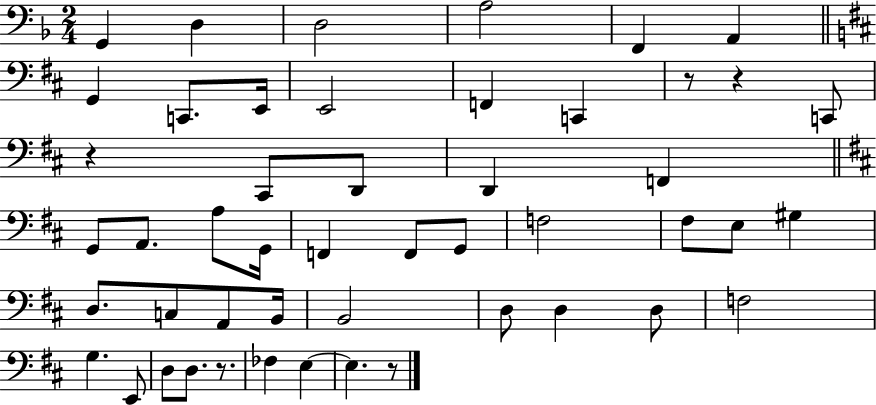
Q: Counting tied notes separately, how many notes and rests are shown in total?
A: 49